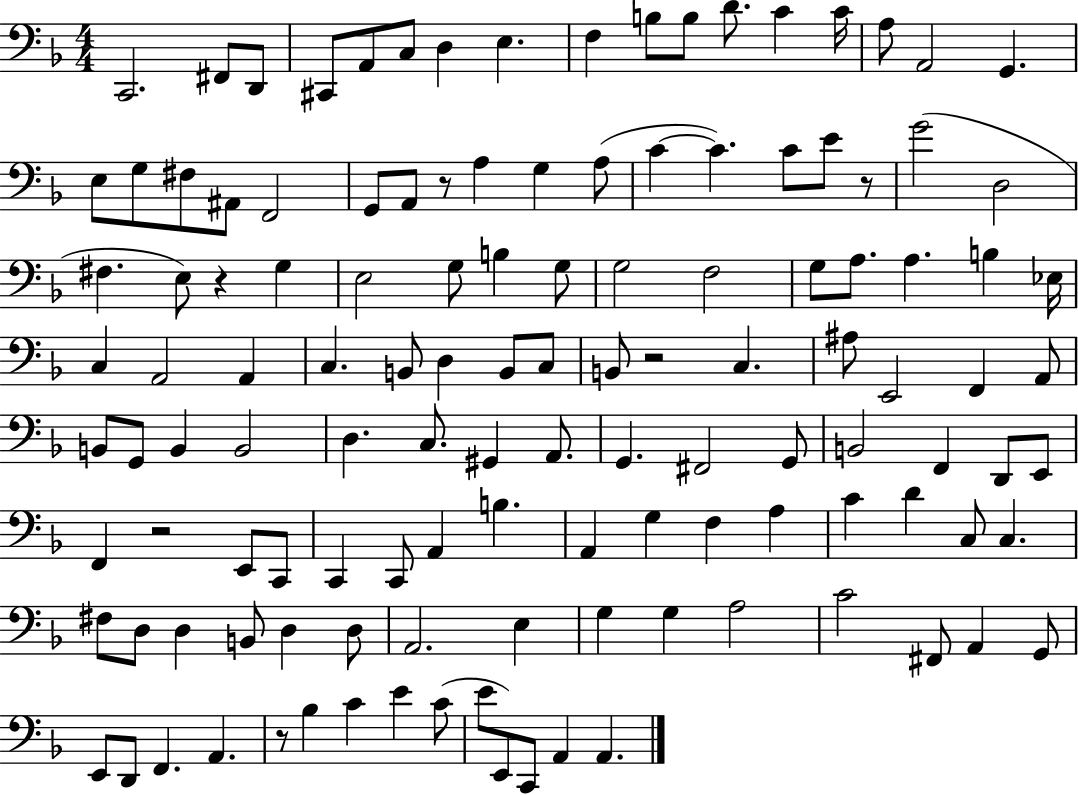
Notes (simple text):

C2/h. F#2/e D2/e C#2/e A2/e C3/e D3/q E3/q. F3/q B3/e B3/e D4/e. C4/q C4/s A3/e A2/h G2/q. E3/e G3/e F#3/e A#2/e F2/h G2/e A2/e R/e A3/q G3/q A3/e C4/q C4/q. C4/e E4/e R/e G4/h D3/h F#3/q. E3/e R/q G3/q E3/h G3/e B3/q G3/e G3/h F3/h G3/e A3/e. A3/q. B3/q Eb3/s C3/q A2/h A2/q C3/q. B2/e D3/q B2/e C3/e B2/e R/h C3/q. A#3/e E2/h F2/q A2/e B2/e G2/e B2/q B2/h D3/q. C3/e. G#2/q A2/e. G2/q. F#2/h G2/e B2/h F2/q D2/e E2/e F2/q R/h E2/e C2/e C2/q C2/e A2/q B3/q. A2/q G3/q F3/q A3/q C4/q D4/q C3/e C3/q. F#3/e D3/e D3/q B2/e D3/q D3/e A2/h. E3/q G3/q G3/q A3/h C4/h F#2/e A2/q G2/e E2/e D2/e F2/q. A2/q. R/e Bb3/q C4/q E4/q C4/e E4/e E2/e C2/e A2/q A2/q.